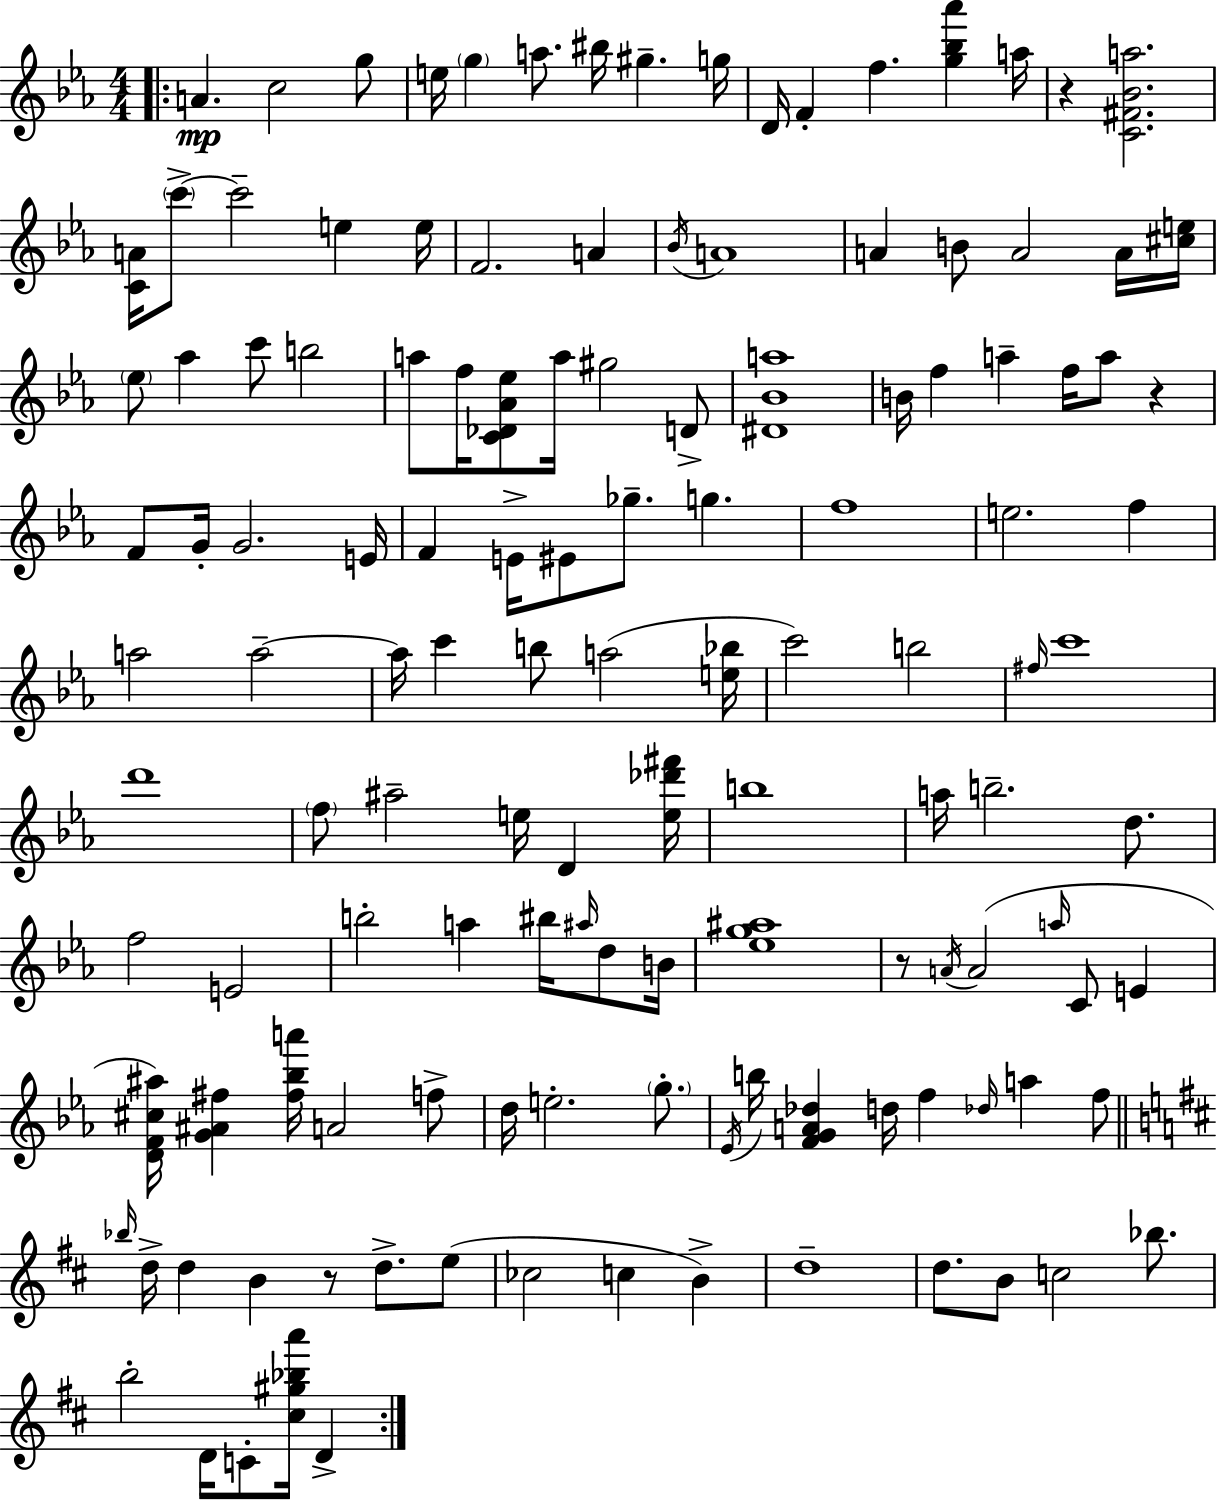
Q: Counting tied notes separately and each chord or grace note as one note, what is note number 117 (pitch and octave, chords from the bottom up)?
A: B4